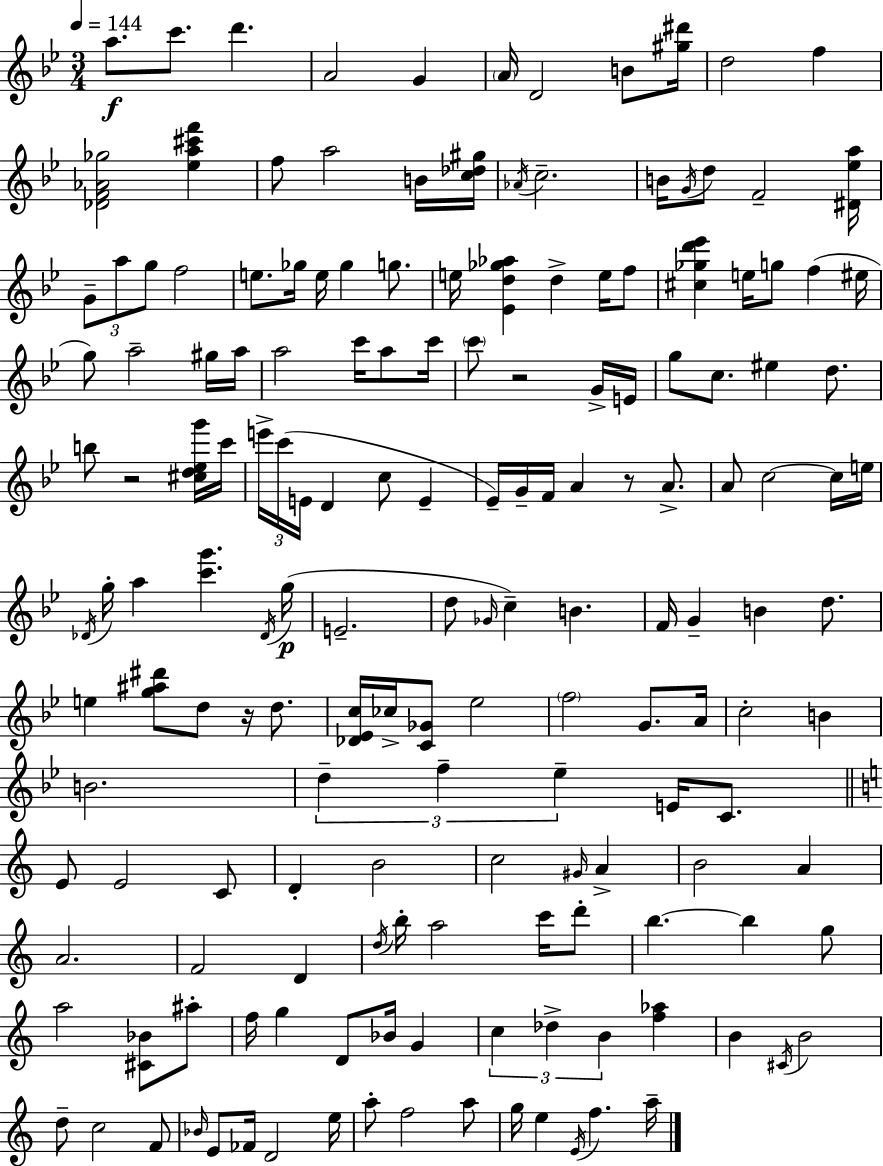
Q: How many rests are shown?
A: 4